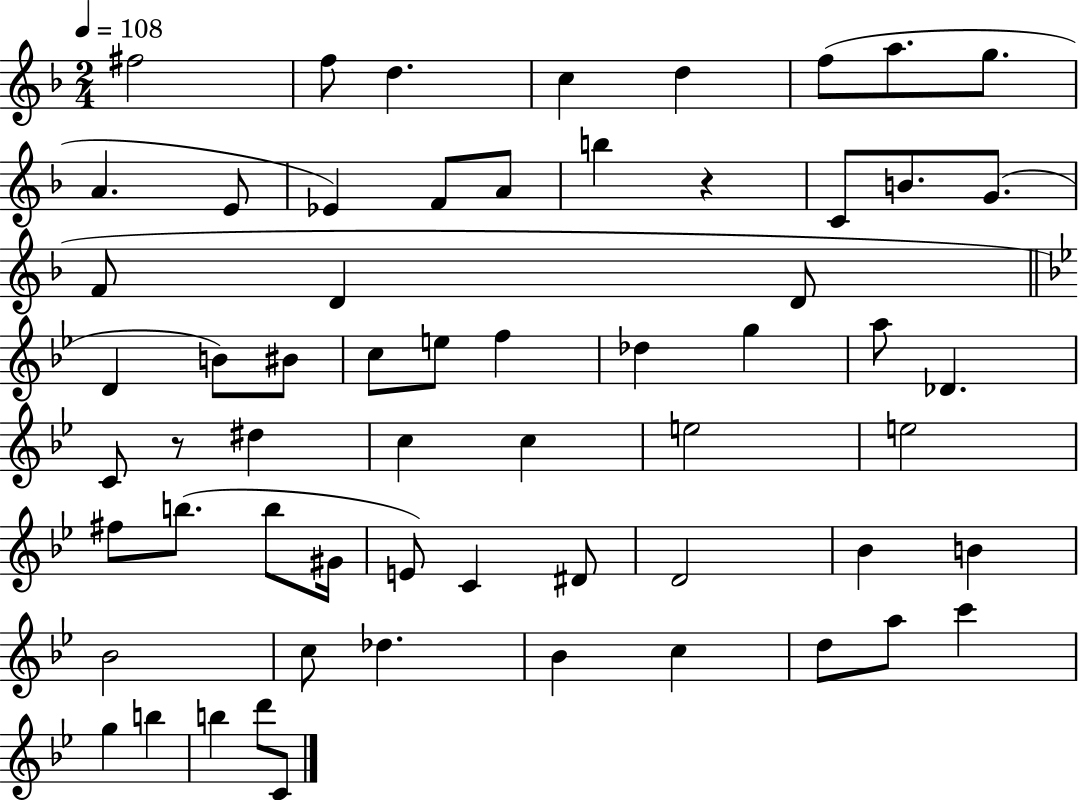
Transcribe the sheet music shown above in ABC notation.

X:1
T:
M:2/4
L:1/8
Q:1/4=108
K:F
^f4 | f d3 | c2 d2 | (f a3/2 g3/2 |
A3 E | _E2) F A | =b2 z2 | C =B3/2 (G3/2 |
F D2 D ||
K:Gm
D2 =B) ^B | c =e f2 | _d2 g2 | a _D3 |
C z ^d2 | c2 c2 | =e4 | =e4 |
^f (=b3/2 =b ^G/2 | =E) C2 ^D | D4 | B2 =B2 |
B4 | c _d3 | B2 c2 | d a c'2 |
g2 =b2 | =b2 d' C |]